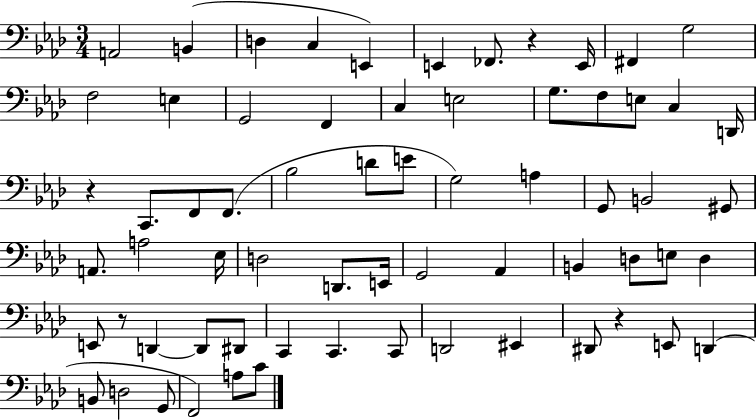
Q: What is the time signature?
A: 3/4